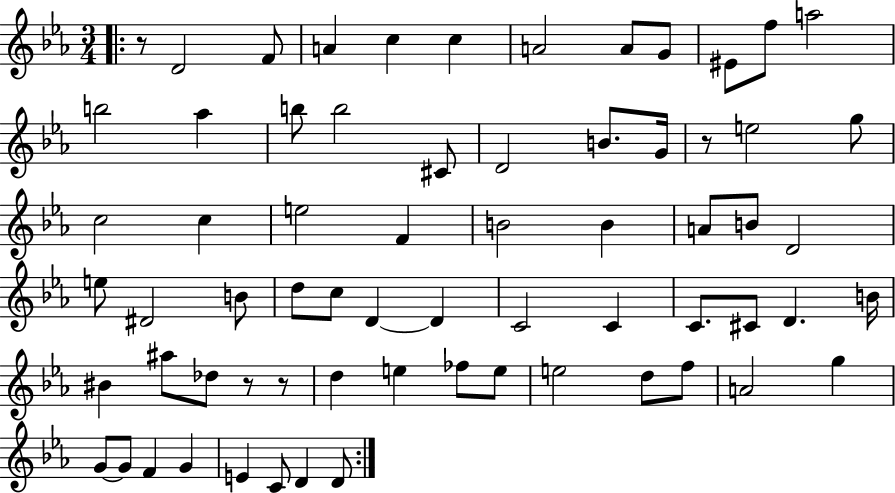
X:1
T:
M:3/4
L:1/8
K:Eb
|: z D4 F | =A2 c2 c2 | =A4 =A G | ^E f =a4 |
=b4 a2 | =b =b4 ^C | D4 =B3/2 G/2 | z =e4 g |
c4 c2 | =e4 F2 | =B4 =B2 | =A =B D4 |
=e ^D4 =B | d c D2- D2 | C4 C2 | C3/2 ^C D3 =B/2 |
^B2 ^a _d z z | d2 =e2 _f =e | =e4 d f | =A4 g2 |
G- G F2 G2 | =E2 C D2 D :|